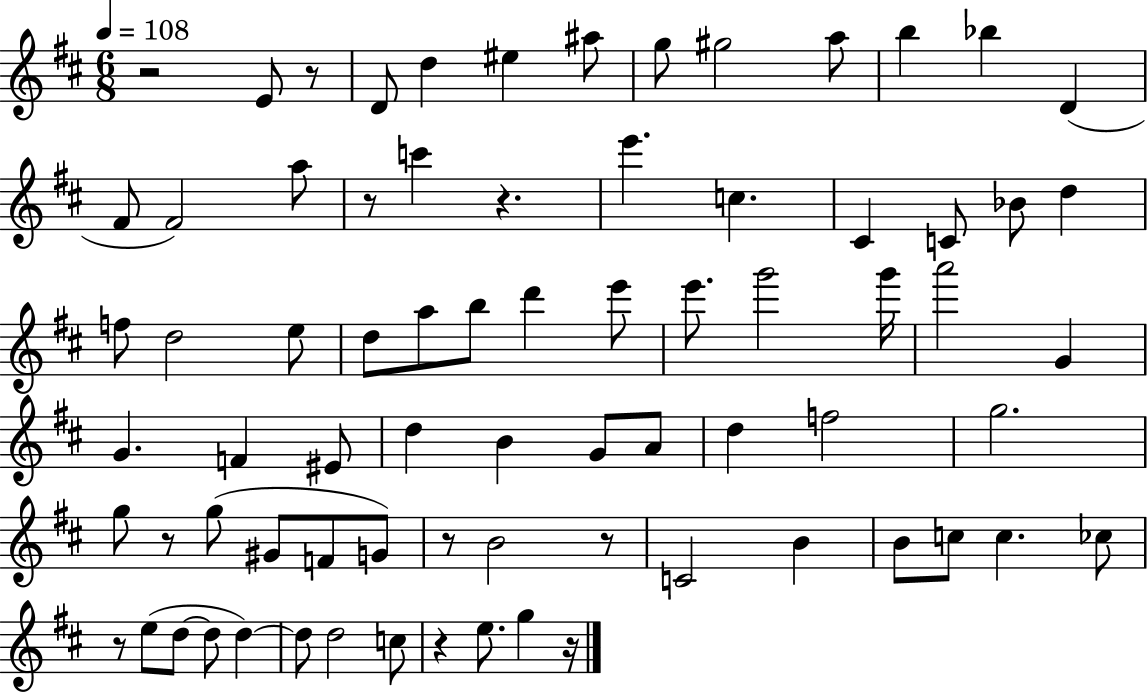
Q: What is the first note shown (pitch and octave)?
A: E4